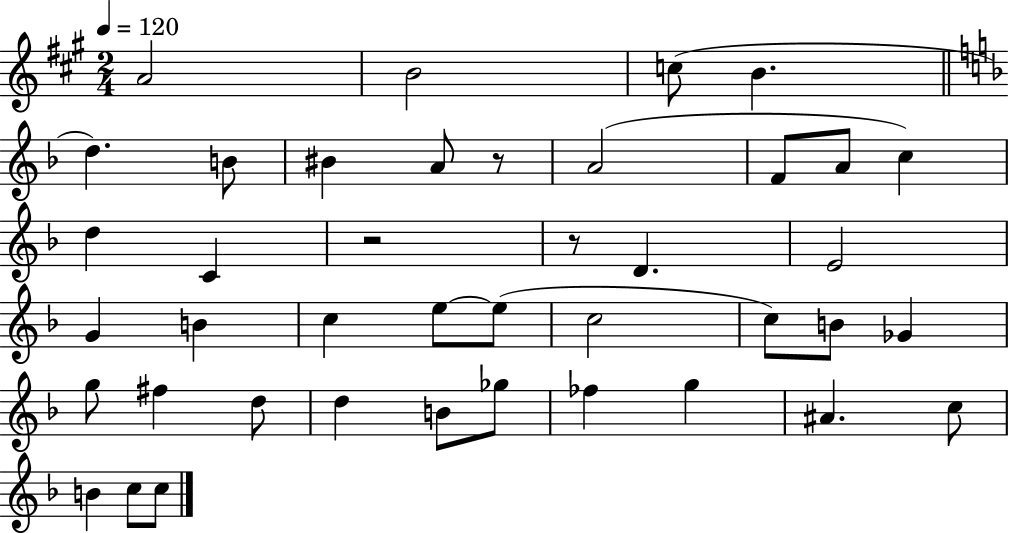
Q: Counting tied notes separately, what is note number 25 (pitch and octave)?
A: Gb4